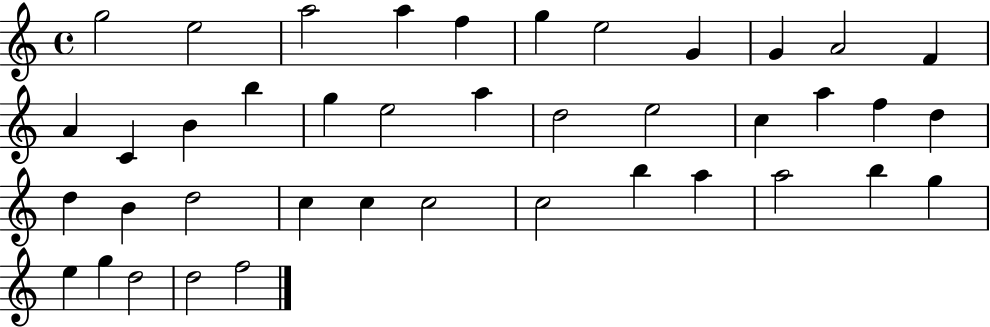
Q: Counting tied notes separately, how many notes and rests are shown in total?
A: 41